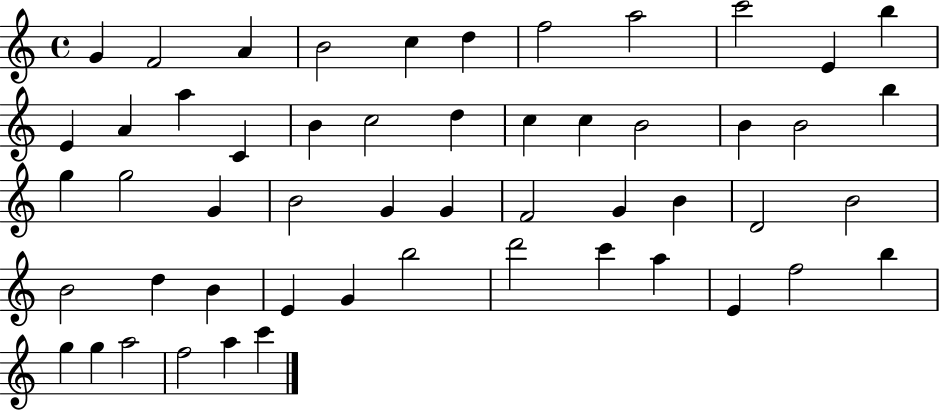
G4/q F4/h A4/q B4/h C5/q D5/q F5/h A5/h C6/h E4/q B5/q E4/q A4/q A5/q C4/q B4/q C5/h D5/q C5/q C5/q B4/h B4/q B4/h B5/q G5/q G5/h G4/q B4/h G4/q G4/q F4/h G4/q B4/q D4/h B4/h B4/h D5/q B4/q E4/q G4/q B5/h D6/h C6/q A5/q E4/q F5/h B5/q G5/q G5/q A5/h F5/h A5/q C6/q